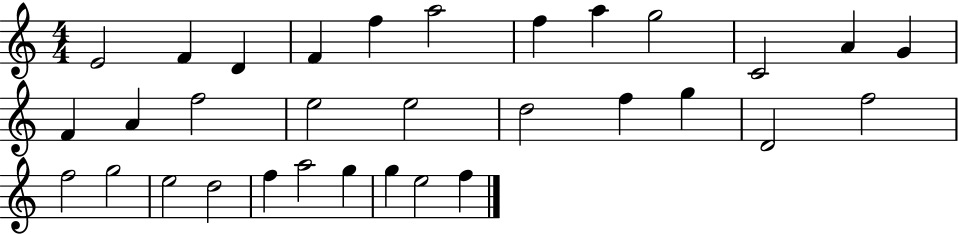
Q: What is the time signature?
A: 4/4